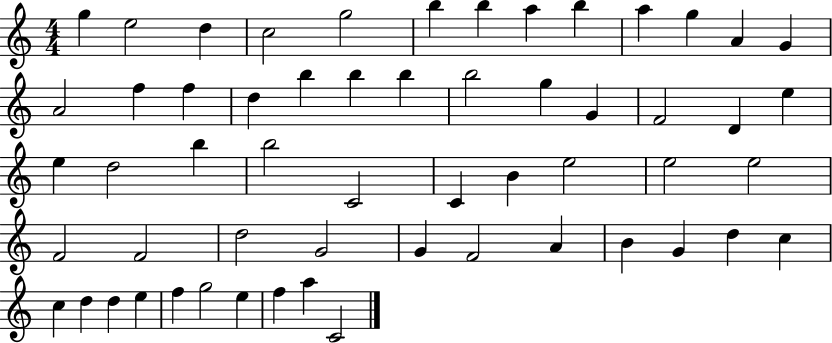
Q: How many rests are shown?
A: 0